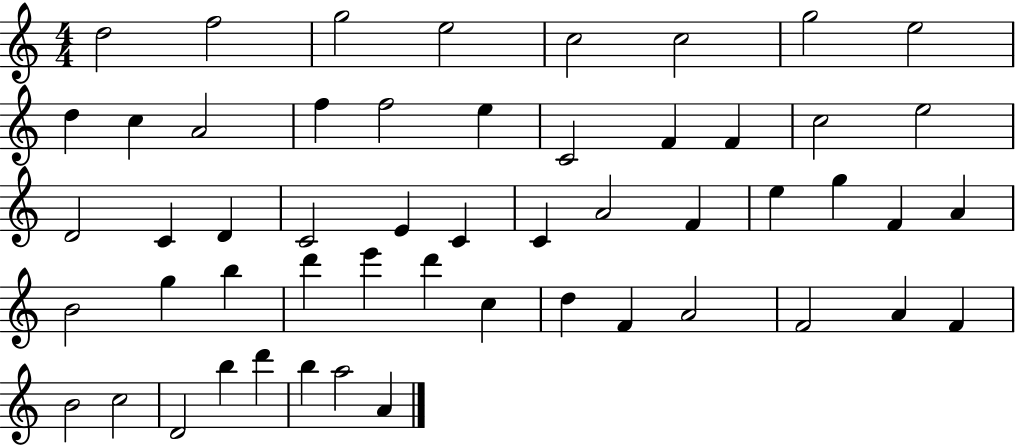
X:1
T:
M:4/4
L:1/8
K:C
d4 f4 | g4 e4 | c4 c4 | g4 e4 |
d2 c2 A4 | f2 f4 e2 | C4 F2 F2 | c4 e4 |
D4 C2 D2 | C4 E2 C2 | C2 A4 F2 | e2 g2 F2 A2 |
B4 g2 b2 | d'2 e'2 d'2 c2 | d2 F2 A4 | F4 A2 F2 |
B4 c4 | D4 b2 d'2 | b2 a4 A2 |]